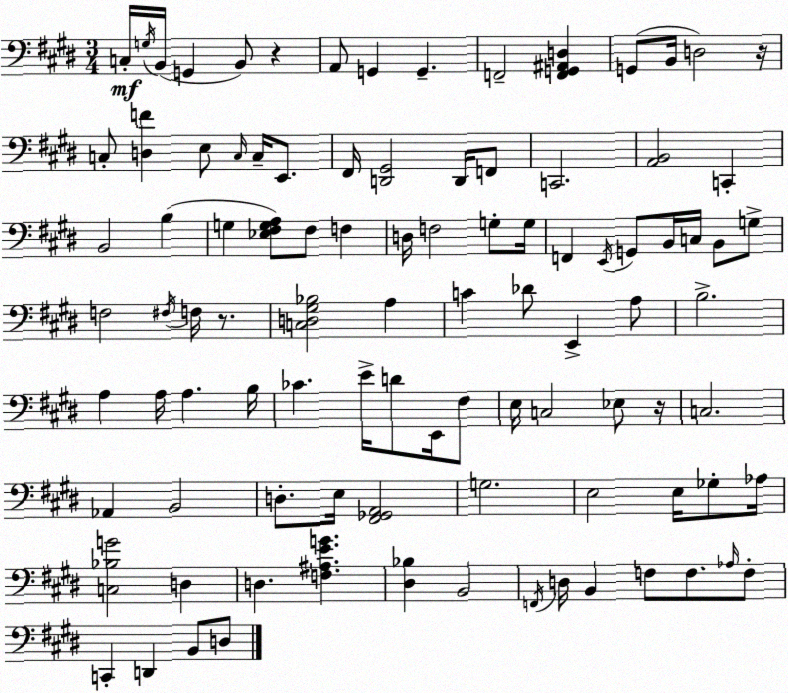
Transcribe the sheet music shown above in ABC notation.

X:1
T:
M:3/4
L:1/8
K:E clef=bass
!mf!.=C,/2 {/=G,/2} (B,,/2 =G,,2 B,,) z2 | A,, =G,,2 !tenuto!=G,,3 | !tenuto!=F,,4 [=F,,=G,,^A,,=D,]2 | (=G,, B,,/2 =D,4) z/2 |
.=C, [=D,=F]2 E, {=C,/2} !tenuto!=C,/2 E,,3/2 | F,,/2 [=D,,G,,]4 =D,,/2 =F,, | =C,,6 | [A,,B,,]4 .=C,,2 |
B,,4 (B,2 | =G,2 [_E,F,=G,A,]) F, =F,2 | =D,/2 =F,4 .=G, =G,/2 | =F,,2 {/E,,/2} =G,, B,,/2 =C,/2 B,, !accent!=G, |
=F,4 {/^F,/2} =F,/2 z3/2 | [=C,=D,G,_B,]4 A,2 | =C2 _D !accent!E,,2 A, | !accent!B,6 |
A,2 A,/2 A,3 B,/2 | _C3 !accent!E/2 =D E,,/2 F, | E,/2 =C,4 _E, z/2 | =C,6 |
_A,,2 B,,4 | .=D,3/2 E,/2 [F,,_G,,A,,]4 | =G,6 | E,4 E,/2 ._G, _A,/2 |
[=C,_B,=G]4 =D,2 | =D,3 [=F,^A,E=G]3 | [D,_B,]2 =B,,4 | {/=F,,/2} =D,/2 B,,2 =F, =F,3/2 {_A,/2} .=F, |
.=C,,2 =D,,2 B,, =D, |]